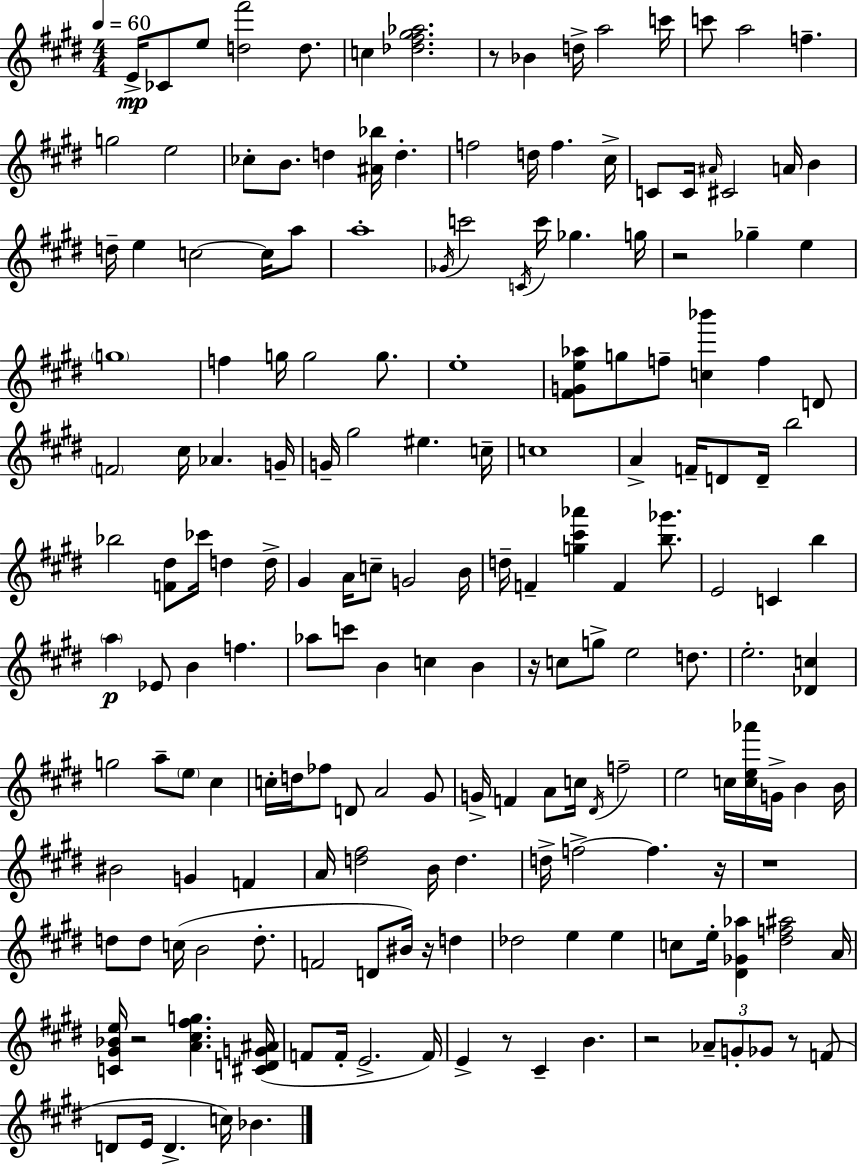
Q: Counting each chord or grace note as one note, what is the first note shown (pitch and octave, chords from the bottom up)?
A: E4